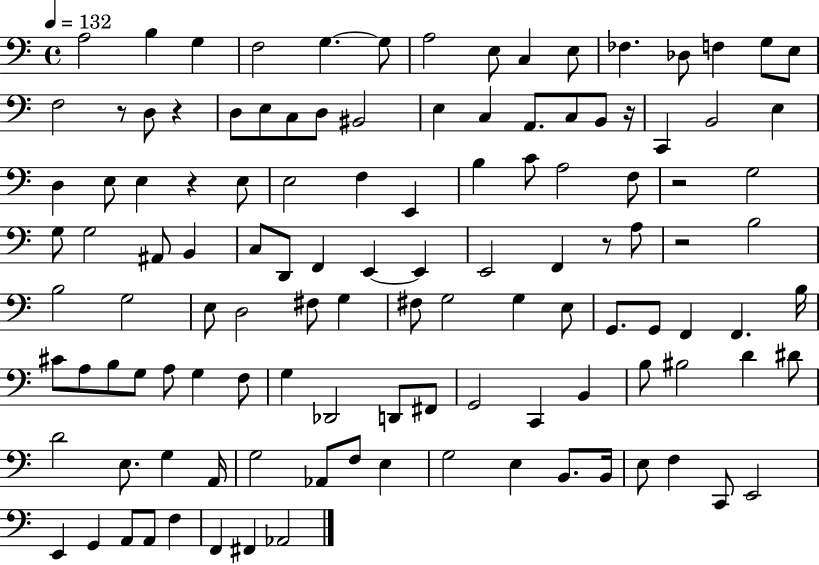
{
  \clef bass
  \time 4/4
  \defaultTimeSignature
  \key c \major
  \tempo 4 = 132
  a2 b4 g4 | f2 g4.~ g8 | a2 e8 c4 e8 | fes4. des8 f4 g8 e8 | \break f2 r8 d8 r4 | d8 e8 c8 d8 bis,2 | e4 c4 a,8. c8 b,8 r16 | c,4 b,2 e4 | \break d4 e8 e4 r4 e8 | e2 f4 e,4 | b4 c'8 a2 f8 | r2 g2 | \break g8 g2 ais,8 b,4 | c8 d,8 f,4 e,4~ e,4 | e,2 f,4 r8 a8 | r2 b2 | \break b2 g2 | e8 d2 fis8 g4 | fis8 g2 g4 e8 | g,8. g,8 f,4 f,4. b16 | \break cis'8 a8 b8 g8 a8 g4 f8 | g4 des,2 d,8 fis,8 | g,2 c,4 b,4 | b8 bis2 d'4 dis'8 | \break d'2 e8. g4 a,16 | g2 aes,8 f8 e4 | g2 e4 b,8. b,16 | e8 f4 c,8 e,2 | \break e,4 g,4 a,8 a,8 f4 | f,4 fis,4 aes,2 | \bar "|."
}